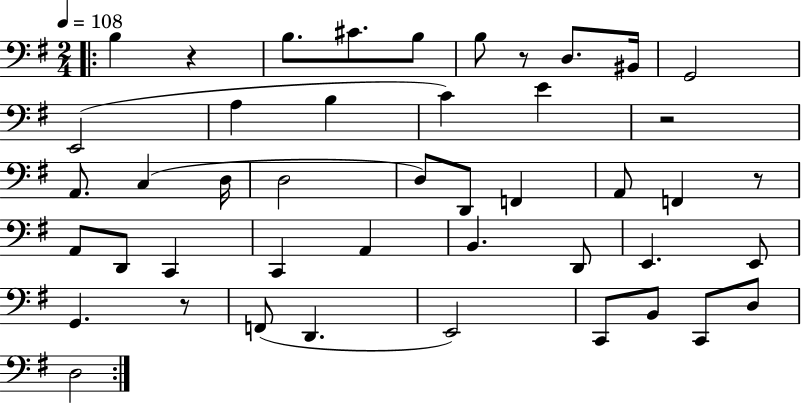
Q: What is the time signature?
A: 2/4